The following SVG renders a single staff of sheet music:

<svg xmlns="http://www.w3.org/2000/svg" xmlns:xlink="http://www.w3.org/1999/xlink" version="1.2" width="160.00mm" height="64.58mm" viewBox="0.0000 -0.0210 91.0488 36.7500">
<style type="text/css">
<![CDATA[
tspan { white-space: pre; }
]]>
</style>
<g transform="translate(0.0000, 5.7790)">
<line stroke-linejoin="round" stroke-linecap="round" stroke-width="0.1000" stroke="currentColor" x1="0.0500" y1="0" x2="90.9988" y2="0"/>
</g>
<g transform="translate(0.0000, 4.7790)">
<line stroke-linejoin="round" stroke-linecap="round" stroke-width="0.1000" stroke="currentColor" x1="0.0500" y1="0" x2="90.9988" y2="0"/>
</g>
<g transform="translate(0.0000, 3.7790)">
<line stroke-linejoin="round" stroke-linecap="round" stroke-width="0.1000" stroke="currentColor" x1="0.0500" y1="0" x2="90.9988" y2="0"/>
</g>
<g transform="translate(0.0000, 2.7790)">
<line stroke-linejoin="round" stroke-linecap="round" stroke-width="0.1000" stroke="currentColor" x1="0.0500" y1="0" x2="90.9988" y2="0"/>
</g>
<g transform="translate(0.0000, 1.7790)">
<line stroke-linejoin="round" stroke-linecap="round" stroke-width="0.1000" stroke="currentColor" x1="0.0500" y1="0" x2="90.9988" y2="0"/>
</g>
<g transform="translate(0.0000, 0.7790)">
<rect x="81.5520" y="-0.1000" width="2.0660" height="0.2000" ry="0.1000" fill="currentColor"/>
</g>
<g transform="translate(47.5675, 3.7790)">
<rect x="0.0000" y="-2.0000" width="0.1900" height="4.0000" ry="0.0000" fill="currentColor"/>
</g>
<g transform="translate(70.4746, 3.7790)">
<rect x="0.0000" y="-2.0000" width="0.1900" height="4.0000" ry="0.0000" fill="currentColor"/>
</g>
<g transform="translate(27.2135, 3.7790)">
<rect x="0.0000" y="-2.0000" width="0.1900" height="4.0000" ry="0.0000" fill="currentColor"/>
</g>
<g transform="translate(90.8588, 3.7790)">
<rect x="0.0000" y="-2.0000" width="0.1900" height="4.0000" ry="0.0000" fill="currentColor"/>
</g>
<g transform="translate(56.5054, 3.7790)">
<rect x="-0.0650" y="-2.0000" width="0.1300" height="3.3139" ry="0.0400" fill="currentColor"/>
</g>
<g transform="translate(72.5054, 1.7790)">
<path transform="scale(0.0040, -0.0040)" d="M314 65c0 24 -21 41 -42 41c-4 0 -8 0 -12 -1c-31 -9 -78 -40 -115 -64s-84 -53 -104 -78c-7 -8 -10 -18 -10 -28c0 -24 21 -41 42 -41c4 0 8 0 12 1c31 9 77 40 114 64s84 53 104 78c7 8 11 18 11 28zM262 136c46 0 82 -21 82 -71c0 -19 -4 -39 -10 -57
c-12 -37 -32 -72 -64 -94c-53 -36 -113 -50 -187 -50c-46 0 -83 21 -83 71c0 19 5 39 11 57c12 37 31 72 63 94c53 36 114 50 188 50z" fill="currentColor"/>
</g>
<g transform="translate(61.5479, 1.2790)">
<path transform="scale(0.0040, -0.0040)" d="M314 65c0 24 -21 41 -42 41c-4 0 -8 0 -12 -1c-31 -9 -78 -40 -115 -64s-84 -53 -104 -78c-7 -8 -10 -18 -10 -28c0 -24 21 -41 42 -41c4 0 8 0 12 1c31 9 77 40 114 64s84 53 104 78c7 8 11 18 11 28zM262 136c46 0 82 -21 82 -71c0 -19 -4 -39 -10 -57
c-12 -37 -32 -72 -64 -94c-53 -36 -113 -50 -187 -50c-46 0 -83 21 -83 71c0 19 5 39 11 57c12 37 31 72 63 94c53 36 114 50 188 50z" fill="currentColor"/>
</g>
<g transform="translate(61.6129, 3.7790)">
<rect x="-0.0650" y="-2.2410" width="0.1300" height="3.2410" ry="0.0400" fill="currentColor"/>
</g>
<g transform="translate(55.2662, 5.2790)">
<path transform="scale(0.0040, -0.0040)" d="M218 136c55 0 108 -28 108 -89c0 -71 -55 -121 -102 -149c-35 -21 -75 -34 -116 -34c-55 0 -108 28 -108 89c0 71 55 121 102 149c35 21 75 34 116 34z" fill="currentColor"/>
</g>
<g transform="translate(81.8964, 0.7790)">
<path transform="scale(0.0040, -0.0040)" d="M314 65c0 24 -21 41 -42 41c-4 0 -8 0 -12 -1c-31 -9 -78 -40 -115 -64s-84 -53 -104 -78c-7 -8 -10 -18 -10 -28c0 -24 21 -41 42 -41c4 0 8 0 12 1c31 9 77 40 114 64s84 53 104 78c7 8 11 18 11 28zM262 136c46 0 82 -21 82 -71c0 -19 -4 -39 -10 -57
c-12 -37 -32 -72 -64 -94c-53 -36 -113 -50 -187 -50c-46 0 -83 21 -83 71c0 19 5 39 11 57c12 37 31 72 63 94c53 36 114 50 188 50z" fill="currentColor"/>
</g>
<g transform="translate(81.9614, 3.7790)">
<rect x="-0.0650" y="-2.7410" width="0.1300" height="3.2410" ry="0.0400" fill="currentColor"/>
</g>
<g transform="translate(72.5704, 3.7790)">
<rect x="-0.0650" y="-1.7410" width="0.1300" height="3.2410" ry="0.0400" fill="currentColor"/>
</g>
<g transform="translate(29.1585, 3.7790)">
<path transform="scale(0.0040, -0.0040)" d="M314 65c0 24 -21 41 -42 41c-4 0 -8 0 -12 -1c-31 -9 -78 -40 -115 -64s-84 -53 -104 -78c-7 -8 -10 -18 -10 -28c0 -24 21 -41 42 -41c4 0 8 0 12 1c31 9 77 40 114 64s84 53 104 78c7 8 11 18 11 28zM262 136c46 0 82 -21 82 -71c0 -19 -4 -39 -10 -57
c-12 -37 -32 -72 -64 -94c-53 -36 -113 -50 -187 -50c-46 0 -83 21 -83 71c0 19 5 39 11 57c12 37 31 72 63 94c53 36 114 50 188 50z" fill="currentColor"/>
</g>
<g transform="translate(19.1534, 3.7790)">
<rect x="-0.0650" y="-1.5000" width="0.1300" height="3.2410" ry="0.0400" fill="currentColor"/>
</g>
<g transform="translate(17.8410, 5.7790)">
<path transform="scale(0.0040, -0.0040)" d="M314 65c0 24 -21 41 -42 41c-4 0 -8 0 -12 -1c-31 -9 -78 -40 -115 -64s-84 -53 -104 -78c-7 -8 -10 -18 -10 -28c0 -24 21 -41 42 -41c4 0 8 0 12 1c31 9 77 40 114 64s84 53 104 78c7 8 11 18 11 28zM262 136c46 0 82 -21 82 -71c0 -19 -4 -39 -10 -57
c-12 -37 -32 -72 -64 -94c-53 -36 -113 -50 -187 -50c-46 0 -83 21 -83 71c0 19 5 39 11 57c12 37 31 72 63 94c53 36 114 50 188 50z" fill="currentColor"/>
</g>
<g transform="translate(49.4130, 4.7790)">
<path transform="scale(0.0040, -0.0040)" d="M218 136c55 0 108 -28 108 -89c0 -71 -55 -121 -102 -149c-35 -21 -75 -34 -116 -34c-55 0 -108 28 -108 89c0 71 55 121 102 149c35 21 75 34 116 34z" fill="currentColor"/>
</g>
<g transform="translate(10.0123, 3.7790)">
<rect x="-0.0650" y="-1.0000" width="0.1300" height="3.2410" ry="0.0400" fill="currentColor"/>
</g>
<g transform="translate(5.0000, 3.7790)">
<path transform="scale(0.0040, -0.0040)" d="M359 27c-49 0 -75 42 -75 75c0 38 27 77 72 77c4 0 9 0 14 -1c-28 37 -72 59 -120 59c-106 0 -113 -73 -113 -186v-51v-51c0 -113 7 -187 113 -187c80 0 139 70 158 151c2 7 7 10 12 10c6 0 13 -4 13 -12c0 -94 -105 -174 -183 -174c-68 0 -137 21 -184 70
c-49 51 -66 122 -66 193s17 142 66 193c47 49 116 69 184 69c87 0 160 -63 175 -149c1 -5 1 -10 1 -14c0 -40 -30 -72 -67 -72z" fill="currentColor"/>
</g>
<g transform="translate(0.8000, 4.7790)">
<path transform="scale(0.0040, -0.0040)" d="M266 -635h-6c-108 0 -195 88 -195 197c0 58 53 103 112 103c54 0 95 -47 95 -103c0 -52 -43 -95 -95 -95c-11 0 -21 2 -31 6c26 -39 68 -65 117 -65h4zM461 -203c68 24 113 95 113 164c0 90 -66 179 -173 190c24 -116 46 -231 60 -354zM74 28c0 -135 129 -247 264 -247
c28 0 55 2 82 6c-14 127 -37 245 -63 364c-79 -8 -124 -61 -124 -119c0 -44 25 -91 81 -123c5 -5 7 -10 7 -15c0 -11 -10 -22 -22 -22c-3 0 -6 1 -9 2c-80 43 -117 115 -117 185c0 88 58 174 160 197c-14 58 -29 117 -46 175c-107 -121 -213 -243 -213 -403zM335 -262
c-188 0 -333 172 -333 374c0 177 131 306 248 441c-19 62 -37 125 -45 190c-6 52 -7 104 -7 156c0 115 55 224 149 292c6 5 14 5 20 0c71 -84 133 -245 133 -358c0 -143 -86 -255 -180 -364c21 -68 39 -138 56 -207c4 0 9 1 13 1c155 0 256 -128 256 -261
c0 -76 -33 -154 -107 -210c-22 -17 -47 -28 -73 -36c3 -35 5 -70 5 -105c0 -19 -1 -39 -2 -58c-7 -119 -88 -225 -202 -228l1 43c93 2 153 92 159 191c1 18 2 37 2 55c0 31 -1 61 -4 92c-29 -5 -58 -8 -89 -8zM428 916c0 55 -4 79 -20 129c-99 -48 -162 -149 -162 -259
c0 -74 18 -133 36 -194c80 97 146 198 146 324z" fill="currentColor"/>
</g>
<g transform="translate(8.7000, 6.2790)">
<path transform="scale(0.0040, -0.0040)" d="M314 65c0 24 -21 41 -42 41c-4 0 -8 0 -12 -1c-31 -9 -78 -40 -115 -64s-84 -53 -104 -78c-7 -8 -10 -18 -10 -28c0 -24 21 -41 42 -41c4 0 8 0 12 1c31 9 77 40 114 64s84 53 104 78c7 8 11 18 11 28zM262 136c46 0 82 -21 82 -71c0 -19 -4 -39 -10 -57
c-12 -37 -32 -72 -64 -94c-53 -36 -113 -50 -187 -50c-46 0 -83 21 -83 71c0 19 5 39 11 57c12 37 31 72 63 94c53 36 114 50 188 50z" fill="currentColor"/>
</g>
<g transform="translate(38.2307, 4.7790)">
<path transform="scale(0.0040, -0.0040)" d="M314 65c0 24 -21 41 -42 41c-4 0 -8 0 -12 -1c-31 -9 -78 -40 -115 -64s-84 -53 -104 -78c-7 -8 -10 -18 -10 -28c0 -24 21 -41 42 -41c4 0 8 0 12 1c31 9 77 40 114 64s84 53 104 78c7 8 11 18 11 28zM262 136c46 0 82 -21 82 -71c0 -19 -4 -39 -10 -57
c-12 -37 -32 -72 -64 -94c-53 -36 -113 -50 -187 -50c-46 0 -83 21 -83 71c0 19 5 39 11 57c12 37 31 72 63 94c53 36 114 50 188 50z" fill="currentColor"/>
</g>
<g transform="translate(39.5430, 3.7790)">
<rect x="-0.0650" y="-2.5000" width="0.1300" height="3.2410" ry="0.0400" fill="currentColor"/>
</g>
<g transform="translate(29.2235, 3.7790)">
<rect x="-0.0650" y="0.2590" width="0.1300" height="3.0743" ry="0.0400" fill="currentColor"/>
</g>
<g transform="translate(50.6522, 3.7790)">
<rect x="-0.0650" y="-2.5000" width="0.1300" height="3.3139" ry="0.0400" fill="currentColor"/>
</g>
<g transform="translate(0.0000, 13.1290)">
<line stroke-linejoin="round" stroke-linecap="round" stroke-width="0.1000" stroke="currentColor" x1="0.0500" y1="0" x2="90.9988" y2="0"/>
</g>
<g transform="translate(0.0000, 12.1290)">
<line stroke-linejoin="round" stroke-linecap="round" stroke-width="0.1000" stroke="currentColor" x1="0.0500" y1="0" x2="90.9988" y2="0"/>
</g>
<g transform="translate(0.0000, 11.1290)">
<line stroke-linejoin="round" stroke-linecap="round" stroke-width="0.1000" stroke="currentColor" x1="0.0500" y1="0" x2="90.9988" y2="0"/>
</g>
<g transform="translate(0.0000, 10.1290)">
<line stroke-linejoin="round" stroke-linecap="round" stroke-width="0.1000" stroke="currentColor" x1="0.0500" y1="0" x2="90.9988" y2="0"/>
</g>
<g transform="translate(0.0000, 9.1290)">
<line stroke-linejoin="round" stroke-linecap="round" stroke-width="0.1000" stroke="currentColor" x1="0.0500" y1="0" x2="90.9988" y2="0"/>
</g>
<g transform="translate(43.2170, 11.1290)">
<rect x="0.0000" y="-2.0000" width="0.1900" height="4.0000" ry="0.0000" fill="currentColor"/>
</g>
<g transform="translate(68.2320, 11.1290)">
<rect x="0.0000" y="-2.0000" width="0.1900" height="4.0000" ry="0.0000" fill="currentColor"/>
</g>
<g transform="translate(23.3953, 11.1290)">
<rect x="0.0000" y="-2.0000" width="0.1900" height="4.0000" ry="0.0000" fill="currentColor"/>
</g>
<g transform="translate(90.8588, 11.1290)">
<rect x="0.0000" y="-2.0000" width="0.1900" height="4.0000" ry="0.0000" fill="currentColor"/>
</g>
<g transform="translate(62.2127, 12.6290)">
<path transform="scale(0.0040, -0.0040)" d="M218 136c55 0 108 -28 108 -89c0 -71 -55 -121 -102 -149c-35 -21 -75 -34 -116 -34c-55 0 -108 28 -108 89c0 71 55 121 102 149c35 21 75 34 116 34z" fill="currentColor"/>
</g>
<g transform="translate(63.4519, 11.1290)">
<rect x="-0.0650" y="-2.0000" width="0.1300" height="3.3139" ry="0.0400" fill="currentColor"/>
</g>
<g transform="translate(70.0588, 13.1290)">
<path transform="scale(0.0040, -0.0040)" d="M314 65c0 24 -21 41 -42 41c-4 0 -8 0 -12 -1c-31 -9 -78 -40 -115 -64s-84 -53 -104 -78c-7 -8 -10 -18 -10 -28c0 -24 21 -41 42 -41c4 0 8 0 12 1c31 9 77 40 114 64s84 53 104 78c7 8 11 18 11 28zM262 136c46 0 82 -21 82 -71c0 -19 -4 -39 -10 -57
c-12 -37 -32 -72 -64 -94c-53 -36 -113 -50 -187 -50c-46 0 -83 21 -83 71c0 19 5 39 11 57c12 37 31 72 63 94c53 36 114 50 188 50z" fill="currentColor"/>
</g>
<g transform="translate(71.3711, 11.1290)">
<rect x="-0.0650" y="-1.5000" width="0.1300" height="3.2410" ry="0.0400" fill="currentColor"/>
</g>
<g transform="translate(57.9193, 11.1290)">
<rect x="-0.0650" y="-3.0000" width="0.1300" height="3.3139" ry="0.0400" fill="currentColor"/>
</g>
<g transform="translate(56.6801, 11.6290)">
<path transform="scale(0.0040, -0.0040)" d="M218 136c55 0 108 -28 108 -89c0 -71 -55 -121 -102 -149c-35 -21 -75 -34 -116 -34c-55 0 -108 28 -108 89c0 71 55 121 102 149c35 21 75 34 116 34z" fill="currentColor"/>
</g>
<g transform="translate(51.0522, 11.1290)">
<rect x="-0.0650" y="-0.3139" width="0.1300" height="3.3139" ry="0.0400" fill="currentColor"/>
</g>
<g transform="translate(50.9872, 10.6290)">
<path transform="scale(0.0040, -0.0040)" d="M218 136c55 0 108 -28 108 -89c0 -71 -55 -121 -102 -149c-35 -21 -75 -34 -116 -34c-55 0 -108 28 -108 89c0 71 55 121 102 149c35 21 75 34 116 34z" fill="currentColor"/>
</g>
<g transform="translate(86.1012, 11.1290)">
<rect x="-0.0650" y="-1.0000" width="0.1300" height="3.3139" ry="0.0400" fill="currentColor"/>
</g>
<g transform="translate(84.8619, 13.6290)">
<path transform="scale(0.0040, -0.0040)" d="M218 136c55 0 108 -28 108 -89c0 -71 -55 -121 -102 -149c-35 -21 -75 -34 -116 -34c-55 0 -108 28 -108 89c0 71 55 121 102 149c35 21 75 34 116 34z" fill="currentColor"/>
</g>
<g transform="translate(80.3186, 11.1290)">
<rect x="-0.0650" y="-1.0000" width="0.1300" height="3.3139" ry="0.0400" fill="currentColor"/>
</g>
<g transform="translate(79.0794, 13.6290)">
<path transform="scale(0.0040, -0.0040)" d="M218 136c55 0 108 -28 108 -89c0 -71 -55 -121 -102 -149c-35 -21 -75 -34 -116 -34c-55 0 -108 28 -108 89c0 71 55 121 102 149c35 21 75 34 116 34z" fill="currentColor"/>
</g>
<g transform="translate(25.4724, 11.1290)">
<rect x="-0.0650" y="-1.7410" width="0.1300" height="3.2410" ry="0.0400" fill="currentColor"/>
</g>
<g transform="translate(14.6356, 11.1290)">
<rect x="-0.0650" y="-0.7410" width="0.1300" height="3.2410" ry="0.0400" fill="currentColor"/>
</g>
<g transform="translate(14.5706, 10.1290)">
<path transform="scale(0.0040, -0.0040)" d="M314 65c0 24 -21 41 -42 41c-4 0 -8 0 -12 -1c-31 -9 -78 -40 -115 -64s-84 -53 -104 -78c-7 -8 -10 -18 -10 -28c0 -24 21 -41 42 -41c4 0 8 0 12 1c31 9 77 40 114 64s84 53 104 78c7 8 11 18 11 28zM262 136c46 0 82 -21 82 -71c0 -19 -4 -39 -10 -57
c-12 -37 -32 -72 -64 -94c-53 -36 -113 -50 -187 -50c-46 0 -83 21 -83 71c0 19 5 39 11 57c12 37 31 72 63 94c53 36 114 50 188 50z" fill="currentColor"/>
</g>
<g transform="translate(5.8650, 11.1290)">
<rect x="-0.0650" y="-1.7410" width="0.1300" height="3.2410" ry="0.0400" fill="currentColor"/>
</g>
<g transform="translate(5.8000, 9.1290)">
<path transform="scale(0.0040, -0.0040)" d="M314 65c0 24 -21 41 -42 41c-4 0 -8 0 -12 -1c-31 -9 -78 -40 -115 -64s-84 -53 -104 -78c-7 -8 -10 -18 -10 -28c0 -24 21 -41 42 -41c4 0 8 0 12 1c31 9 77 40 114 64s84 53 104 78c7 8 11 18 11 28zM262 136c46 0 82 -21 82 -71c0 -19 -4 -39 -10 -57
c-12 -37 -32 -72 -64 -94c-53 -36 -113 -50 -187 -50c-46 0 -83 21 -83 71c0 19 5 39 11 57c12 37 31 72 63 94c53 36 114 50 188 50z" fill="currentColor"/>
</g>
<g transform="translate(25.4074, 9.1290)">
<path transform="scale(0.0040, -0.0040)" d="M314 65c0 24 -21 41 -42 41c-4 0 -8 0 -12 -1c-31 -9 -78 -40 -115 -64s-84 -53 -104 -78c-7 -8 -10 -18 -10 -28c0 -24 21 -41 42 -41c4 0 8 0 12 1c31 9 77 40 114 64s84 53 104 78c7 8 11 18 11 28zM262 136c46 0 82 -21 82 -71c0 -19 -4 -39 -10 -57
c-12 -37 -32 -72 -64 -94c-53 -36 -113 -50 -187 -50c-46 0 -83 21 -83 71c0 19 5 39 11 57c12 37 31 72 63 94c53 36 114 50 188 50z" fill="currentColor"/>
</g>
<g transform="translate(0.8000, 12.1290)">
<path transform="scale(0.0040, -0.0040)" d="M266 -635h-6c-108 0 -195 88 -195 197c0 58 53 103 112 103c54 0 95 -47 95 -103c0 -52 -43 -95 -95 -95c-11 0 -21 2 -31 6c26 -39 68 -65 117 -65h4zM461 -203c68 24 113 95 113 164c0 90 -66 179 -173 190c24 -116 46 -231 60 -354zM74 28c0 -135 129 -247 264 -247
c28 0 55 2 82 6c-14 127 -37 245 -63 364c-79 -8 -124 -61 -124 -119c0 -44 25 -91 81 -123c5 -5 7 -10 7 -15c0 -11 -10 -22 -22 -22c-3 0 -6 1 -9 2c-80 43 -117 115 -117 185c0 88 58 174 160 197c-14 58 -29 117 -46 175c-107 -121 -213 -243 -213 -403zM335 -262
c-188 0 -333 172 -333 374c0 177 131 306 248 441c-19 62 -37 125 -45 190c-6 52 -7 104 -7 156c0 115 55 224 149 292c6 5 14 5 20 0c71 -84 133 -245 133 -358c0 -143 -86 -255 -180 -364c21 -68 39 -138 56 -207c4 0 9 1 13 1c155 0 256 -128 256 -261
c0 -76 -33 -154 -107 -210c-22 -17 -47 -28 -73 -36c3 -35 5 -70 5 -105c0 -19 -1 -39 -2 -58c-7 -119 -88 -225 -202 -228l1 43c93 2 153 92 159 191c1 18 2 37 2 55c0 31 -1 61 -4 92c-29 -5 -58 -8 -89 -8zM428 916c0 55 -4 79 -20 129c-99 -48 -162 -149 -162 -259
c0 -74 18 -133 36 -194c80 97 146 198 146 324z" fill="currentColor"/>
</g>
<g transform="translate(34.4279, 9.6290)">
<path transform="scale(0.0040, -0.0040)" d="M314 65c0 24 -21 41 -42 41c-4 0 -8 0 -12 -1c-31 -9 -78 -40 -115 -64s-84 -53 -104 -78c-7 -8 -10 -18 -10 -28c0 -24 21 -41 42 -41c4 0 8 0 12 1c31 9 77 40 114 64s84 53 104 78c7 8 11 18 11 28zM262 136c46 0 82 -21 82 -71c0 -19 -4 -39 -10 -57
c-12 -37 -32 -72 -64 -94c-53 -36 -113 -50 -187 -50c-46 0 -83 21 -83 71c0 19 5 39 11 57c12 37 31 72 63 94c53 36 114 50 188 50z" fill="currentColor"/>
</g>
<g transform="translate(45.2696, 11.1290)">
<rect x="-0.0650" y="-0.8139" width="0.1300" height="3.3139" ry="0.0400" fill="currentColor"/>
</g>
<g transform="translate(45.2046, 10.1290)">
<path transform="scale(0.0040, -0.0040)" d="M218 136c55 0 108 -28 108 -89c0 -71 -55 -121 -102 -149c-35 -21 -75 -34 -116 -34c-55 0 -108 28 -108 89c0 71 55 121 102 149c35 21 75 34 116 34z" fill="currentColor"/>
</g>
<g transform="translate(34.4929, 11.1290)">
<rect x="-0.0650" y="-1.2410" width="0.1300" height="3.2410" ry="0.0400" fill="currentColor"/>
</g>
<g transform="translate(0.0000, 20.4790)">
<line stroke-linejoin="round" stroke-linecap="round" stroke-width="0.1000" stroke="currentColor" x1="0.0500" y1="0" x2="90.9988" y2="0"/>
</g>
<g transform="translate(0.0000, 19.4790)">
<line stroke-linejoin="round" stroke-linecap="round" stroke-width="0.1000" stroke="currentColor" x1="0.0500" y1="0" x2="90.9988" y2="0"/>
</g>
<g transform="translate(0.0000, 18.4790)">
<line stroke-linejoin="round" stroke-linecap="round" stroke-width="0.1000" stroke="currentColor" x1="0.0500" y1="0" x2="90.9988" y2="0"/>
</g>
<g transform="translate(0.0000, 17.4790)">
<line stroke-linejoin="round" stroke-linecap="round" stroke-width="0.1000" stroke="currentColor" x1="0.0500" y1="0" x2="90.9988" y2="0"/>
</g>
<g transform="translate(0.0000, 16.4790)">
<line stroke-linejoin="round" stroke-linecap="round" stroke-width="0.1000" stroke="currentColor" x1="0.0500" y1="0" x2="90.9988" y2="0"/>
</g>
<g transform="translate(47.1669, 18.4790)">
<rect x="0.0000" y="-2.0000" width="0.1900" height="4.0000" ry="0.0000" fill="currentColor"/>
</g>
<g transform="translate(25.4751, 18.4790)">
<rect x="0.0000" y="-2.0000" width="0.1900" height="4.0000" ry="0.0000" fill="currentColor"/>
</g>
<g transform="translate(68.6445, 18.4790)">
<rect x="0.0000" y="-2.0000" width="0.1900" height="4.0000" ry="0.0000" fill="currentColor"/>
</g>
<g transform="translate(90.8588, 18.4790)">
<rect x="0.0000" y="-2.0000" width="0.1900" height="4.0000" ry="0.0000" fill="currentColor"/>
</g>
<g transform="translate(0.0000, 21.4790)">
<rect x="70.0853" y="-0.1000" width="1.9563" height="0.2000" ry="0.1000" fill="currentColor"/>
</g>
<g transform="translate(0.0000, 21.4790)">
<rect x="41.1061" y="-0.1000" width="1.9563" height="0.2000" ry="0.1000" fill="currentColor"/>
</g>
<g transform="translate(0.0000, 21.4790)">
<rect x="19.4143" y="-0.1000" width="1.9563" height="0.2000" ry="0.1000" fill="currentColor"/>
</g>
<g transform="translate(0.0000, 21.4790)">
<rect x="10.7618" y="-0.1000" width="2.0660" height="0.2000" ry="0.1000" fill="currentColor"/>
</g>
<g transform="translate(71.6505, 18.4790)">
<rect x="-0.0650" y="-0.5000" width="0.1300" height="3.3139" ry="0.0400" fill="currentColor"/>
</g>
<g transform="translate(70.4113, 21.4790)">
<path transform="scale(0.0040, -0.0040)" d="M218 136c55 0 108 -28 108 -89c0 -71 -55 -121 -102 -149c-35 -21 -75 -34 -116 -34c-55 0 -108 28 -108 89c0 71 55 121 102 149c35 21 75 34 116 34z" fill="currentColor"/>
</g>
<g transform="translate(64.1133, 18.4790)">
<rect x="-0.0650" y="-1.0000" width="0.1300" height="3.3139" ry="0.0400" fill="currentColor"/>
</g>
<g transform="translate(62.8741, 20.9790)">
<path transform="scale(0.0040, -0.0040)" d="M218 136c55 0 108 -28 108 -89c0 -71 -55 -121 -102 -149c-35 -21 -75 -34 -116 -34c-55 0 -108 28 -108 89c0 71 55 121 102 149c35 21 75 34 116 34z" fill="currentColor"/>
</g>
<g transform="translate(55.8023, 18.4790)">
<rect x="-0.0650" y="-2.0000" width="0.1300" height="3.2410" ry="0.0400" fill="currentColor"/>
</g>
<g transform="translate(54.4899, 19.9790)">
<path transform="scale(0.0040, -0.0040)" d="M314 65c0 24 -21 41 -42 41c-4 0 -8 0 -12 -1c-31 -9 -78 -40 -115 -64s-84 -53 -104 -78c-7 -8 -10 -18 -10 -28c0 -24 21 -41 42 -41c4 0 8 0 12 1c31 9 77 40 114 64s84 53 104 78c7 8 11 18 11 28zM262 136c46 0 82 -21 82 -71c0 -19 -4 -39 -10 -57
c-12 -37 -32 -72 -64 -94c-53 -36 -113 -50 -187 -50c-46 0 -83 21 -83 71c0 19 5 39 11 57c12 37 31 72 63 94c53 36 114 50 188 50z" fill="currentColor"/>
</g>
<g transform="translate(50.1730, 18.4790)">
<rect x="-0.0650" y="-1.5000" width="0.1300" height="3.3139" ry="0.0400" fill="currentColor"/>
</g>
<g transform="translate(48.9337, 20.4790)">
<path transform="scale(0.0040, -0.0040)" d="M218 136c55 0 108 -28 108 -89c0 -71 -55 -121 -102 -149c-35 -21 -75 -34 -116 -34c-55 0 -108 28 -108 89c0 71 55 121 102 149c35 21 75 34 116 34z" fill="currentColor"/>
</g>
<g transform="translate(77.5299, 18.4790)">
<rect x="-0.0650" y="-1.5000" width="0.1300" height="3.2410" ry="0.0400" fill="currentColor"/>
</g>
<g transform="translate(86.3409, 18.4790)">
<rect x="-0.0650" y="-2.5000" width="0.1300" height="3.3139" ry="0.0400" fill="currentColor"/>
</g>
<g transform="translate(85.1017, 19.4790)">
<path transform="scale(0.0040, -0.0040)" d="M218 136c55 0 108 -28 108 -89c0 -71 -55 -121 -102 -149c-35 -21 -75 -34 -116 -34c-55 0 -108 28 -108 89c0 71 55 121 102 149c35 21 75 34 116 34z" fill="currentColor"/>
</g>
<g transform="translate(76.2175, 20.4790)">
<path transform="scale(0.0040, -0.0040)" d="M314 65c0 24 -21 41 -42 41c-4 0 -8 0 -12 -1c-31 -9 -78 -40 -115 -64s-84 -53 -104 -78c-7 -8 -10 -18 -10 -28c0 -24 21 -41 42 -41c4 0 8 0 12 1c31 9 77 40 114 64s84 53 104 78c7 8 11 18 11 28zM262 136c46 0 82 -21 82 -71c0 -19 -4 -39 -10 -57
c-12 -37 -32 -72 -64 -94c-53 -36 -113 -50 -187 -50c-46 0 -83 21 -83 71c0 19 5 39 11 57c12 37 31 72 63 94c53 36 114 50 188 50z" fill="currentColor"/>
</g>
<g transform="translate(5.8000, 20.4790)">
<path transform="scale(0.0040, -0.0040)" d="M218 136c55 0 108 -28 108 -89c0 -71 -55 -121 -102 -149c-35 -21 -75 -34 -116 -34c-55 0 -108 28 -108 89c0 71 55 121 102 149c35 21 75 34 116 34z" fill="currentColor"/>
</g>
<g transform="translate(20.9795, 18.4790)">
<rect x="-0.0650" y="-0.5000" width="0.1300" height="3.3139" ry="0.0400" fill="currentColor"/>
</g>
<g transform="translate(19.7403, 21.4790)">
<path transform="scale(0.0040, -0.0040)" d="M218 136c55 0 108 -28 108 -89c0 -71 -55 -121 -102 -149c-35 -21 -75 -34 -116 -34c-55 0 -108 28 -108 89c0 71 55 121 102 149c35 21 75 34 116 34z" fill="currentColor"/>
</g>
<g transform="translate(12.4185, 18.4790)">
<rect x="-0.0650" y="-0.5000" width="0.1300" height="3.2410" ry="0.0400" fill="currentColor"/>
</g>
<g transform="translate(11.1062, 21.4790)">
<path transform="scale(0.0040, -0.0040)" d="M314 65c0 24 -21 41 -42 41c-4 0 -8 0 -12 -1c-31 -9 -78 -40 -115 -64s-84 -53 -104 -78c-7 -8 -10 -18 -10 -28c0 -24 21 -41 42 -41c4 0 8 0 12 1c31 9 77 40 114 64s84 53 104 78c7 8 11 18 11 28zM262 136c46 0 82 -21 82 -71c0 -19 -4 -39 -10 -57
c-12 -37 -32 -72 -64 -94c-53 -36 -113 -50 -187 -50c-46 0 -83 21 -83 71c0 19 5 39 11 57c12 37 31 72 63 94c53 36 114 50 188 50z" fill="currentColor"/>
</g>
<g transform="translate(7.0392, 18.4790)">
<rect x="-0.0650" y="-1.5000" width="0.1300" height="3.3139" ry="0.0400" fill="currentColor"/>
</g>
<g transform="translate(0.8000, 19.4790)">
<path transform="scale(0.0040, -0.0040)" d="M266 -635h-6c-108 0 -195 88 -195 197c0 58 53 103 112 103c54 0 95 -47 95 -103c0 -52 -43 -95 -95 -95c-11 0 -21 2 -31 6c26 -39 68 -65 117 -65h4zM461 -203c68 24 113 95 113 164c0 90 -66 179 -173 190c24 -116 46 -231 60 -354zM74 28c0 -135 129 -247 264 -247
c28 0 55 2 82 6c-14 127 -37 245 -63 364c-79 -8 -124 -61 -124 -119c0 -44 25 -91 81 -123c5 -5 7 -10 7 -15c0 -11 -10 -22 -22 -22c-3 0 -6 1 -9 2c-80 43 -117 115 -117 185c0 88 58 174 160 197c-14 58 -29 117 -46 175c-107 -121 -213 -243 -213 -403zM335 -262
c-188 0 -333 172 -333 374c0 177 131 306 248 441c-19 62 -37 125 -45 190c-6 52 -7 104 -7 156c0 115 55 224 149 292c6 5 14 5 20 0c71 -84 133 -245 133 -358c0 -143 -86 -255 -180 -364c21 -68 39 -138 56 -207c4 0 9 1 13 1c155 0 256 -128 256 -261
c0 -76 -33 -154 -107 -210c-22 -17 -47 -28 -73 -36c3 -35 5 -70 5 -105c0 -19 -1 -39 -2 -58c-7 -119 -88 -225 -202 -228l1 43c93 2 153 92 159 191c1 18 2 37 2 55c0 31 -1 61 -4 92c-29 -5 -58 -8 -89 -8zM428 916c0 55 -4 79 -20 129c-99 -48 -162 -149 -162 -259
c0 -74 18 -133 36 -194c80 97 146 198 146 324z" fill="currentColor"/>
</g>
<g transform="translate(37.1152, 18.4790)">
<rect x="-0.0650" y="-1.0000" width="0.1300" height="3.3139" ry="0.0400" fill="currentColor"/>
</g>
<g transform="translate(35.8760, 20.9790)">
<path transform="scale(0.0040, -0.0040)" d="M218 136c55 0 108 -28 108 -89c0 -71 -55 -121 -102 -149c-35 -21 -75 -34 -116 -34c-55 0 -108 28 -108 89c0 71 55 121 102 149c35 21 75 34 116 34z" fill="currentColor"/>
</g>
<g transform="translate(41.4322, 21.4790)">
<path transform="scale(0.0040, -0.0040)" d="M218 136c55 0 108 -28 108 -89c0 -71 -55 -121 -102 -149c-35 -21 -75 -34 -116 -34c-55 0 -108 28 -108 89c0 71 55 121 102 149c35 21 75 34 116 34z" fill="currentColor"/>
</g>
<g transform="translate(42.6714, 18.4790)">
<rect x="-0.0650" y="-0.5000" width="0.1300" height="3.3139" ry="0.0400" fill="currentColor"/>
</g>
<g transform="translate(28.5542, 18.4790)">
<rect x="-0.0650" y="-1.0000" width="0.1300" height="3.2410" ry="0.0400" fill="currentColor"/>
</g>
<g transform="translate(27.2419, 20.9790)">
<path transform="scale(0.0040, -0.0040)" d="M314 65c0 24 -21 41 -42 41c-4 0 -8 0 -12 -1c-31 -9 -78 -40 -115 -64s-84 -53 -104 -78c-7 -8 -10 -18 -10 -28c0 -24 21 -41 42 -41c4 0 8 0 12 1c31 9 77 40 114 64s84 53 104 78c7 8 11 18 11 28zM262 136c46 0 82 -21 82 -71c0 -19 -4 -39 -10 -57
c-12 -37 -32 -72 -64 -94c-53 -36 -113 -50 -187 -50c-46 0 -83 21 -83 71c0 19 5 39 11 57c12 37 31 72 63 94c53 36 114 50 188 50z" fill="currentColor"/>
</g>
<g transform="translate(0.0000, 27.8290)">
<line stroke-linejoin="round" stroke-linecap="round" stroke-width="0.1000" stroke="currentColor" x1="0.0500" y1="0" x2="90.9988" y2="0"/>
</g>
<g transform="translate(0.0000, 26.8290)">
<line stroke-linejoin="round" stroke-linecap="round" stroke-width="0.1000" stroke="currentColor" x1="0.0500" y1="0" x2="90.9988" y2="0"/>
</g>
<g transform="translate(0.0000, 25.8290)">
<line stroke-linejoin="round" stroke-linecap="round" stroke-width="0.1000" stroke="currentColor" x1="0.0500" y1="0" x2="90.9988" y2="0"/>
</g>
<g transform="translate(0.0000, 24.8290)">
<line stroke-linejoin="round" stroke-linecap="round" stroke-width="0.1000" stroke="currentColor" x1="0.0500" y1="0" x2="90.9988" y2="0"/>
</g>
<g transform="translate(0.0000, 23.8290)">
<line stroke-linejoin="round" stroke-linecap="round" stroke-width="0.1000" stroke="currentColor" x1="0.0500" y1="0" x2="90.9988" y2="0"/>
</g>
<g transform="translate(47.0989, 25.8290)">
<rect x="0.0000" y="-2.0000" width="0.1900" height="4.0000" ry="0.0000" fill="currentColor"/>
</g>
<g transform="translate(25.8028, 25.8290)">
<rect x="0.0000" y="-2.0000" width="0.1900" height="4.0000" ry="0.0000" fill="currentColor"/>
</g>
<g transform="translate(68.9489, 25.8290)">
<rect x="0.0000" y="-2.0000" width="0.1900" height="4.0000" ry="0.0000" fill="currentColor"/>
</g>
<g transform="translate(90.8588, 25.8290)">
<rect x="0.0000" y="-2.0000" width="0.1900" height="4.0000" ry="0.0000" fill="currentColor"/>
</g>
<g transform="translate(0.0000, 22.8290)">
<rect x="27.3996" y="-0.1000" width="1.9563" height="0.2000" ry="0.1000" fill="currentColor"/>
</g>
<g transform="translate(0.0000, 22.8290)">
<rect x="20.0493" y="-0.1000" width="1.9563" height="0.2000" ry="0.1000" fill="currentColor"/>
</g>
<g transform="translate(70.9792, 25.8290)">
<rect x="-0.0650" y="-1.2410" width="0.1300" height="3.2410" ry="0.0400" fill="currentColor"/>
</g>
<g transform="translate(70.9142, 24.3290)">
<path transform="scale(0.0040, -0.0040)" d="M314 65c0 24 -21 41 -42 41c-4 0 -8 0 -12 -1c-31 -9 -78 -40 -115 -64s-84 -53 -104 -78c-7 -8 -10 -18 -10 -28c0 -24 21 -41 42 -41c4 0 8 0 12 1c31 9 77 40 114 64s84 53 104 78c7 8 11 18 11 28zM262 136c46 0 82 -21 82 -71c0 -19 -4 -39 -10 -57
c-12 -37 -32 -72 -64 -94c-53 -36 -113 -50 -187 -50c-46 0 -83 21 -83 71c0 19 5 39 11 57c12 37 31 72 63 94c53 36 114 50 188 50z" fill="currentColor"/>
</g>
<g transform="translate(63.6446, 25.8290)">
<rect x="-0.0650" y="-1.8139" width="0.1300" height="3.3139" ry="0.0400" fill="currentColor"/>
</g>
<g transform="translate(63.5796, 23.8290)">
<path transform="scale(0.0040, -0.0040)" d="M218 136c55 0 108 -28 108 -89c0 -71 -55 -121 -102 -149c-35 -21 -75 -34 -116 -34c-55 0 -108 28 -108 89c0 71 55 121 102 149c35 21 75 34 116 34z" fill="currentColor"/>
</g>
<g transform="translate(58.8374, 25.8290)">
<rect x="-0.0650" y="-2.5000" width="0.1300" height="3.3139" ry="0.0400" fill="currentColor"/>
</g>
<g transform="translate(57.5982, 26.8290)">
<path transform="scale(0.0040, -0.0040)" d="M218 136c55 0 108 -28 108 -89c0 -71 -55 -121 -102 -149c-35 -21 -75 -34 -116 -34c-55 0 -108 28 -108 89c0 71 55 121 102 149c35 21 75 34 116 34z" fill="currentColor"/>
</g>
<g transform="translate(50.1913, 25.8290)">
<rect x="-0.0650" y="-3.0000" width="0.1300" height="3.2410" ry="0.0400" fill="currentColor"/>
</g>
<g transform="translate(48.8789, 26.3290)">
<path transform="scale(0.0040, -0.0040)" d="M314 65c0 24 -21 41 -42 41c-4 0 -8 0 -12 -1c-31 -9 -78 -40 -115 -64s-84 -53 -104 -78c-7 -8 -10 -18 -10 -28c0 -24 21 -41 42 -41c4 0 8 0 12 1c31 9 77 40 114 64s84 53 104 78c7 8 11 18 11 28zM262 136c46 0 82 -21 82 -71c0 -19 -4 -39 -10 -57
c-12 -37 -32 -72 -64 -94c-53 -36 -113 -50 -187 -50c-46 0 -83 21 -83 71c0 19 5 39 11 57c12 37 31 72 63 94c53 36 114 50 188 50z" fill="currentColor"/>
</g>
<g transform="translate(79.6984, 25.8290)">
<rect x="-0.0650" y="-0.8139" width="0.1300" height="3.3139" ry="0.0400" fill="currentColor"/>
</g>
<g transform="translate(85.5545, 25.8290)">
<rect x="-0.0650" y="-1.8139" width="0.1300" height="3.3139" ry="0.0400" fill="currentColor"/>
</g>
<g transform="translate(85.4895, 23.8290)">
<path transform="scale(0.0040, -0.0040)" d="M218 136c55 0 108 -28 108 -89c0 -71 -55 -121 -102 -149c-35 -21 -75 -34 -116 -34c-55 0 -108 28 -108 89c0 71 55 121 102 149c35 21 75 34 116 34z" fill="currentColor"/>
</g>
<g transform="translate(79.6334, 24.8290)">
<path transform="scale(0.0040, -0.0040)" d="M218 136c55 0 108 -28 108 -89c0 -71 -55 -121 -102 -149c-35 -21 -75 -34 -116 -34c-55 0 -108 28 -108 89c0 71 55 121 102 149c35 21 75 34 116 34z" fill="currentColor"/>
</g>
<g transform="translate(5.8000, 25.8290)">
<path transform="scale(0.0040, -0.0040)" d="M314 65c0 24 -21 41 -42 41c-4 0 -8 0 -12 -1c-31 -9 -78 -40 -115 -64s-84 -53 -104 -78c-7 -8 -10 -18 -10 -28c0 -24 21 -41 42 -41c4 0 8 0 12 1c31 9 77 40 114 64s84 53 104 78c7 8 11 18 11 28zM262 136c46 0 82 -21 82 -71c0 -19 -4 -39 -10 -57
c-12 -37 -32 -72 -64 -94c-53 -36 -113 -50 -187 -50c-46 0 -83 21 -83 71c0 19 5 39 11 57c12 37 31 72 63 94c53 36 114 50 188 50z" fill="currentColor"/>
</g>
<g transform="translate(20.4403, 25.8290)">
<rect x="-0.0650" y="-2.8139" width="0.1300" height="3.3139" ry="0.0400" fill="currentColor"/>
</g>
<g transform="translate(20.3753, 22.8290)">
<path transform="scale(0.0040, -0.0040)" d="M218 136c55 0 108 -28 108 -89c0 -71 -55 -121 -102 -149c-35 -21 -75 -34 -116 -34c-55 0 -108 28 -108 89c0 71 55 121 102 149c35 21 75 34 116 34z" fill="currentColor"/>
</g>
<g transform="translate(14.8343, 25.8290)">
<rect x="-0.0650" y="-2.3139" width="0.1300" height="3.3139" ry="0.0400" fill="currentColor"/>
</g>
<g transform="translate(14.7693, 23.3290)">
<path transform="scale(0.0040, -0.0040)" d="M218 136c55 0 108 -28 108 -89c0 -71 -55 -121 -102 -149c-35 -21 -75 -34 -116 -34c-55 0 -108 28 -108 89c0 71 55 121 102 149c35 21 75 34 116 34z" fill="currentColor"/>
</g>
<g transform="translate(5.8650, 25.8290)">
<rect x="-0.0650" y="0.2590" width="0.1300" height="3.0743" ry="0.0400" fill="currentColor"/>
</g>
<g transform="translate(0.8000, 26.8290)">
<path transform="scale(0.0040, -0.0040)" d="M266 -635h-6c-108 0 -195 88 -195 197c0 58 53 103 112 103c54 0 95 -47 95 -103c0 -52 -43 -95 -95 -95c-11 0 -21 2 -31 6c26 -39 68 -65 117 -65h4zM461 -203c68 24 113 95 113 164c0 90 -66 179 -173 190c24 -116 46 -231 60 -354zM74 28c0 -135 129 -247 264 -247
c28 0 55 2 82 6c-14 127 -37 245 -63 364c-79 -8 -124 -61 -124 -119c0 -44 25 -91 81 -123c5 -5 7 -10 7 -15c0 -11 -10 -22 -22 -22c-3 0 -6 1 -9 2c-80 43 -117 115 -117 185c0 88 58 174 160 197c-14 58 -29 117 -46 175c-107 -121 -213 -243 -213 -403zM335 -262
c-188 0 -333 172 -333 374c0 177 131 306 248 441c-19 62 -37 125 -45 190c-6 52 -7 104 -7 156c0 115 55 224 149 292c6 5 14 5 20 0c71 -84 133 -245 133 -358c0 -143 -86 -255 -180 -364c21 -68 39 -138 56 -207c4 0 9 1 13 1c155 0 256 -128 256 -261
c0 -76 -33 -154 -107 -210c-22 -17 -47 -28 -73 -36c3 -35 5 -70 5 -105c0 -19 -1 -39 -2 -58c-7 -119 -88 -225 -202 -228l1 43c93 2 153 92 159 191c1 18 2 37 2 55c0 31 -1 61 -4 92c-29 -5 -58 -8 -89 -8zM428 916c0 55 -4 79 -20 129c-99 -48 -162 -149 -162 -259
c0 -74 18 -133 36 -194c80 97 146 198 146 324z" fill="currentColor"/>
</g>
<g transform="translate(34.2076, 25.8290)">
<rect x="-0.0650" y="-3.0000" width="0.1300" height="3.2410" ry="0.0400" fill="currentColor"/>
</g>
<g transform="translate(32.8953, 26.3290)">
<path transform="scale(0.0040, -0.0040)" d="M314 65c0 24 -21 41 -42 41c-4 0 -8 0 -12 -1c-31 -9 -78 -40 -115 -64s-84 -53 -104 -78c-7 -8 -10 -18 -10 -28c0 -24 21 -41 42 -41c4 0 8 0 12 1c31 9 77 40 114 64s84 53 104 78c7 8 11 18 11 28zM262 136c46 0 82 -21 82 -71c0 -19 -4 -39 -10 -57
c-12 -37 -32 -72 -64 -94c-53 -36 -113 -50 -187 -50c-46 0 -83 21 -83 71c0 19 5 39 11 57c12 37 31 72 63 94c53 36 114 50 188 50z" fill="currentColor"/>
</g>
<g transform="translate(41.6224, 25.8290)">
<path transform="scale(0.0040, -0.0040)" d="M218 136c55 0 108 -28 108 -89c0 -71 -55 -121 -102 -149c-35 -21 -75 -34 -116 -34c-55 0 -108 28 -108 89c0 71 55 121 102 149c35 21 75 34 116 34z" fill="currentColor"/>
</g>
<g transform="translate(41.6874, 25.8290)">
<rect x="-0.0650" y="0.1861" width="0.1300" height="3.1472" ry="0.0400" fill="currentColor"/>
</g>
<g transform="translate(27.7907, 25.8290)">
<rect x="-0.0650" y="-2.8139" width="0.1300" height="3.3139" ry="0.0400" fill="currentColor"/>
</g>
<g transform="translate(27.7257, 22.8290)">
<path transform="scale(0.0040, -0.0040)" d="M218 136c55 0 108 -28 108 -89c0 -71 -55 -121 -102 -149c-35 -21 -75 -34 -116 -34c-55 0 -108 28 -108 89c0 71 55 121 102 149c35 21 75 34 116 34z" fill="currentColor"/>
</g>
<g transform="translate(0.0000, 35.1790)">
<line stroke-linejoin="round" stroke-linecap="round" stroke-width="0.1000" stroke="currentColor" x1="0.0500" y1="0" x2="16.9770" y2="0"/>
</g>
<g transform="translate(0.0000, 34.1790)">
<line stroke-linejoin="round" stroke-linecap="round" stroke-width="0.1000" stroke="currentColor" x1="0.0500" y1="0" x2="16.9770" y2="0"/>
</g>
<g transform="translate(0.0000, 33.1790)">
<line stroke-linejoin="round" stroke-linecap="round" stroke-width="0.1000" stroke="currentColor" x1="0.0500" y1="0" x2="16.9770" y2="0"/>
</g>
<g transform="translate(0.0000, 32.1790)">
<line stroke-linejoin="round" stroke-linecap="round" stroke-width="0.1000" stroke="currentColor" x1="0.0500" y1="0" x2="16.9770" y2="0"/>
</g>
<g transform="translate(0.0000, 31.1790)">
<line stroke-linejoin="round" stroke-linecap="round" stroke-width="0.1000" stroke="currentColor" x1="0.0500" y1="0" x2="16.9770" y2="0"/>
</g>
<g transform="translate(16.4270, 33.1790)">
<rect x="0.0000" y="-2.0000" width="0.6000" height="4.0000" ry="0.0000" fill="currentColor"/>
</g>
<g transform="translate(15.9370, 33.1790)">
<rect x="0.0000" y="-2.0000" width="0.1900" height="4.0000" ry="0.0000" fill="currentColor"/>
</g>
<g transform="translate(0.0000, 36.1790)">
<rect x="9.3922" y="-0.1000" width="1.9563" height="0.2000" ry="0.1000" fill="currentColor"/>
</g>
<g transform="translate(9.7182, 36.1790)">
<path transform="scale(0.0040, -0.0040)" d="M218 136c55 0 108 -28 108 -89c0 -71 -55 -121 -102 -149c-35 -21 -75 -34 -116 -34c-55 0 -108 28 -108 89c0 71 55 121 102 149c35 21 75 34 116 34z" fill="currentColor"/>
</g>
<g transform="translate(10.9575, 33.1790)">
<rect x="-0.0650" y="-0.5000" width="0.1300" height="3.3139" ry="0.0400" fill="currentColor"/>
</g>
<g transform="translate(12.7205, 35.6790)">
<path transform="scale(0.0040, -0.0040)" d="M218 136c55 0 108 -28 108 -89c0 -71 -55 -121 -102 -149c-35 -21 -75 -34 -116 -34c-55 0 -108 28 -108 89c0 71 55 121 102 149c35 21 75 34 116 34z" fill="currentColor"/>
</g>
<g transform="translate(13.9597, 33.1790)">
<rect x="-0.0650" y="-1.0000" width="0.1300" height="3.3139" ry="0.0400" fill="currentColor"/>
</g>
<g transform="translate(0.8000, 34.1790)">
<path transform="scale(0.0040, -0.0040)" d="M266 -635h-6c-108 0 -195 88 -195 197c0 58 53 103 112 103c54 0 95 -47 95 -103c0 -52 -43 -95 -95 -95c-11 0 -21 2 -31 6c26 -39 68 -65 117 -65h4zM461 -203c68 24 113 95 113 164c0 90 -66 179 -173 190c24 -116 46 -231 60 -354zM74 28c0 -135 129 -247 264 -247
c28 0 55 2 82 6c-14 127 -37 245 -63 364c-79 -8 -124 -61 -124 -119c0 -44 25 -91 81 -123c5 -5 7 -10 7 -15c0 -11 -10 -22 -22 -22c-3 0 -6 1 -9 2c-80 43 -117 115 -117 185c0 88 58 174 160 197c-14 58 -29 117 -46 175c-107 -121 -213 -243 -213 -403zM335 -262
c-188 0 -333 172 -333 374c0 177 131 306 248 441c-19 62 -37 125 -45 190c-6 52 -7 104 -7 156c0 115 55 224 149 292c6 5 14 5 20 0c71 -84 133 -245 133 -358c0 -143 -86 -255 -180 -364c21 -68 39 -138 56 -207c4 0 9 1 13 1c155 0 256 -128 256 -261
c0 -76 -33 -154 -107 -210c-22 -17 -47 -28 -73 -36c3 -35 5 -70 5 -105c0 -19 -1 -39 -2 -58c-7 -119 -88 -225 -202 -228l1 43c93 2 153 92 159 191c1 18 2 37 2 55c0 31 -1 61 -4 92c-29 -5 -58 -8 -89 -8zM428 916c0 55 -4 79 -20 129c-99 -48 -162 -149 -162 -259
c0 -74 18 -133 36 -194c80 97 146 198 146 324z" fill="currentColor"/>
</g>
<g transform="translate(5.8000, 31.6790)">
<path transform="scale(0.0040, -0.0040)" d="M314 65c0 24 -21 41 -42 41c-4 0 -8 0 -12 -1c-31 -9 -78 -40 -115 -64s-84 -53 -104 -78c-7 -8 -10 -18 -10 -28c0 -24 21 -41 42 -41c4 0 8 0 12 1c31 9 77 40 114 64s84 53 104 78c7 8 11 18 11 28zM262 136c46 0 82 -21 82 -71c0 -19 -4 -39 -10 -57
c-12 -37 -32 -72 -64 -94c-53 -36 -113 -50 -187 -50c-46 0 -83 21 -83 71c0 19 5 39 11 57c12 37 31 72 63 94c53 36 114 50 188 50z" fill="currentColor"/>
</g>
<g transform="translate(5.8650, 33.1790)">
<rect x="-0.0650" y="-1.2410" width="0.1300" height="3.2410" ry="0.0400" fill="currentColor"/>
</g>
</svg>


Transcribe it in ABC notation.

X:1
T:
M:C
L:1/8
K:C
D4 E4 | B4 G4 | G2 F2 g4 | f4 a4 |
f4 d4 | f4 e4 | d2 c2 A2 F2 | E4 D2 D2 |
E2 C4 C2 | D4 D2 C2 | E2 F4 D2 | C2 E4 G2 |
B4 g2 a2 | a2 A4 B2 | A4 G2 f2 | e4 d2 f2 |
e4 C2 D2 |]